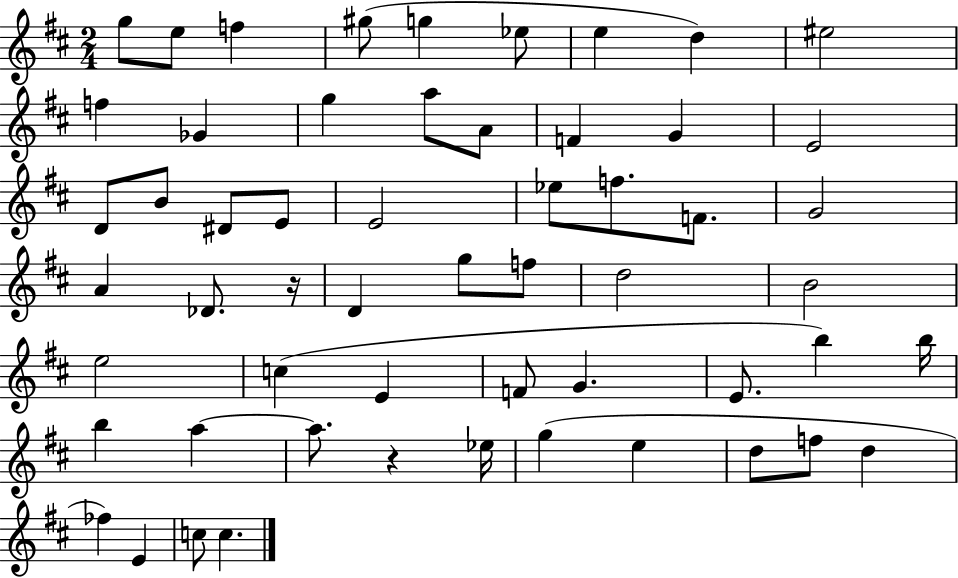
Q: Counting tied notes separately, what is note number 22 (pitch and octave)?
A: E4